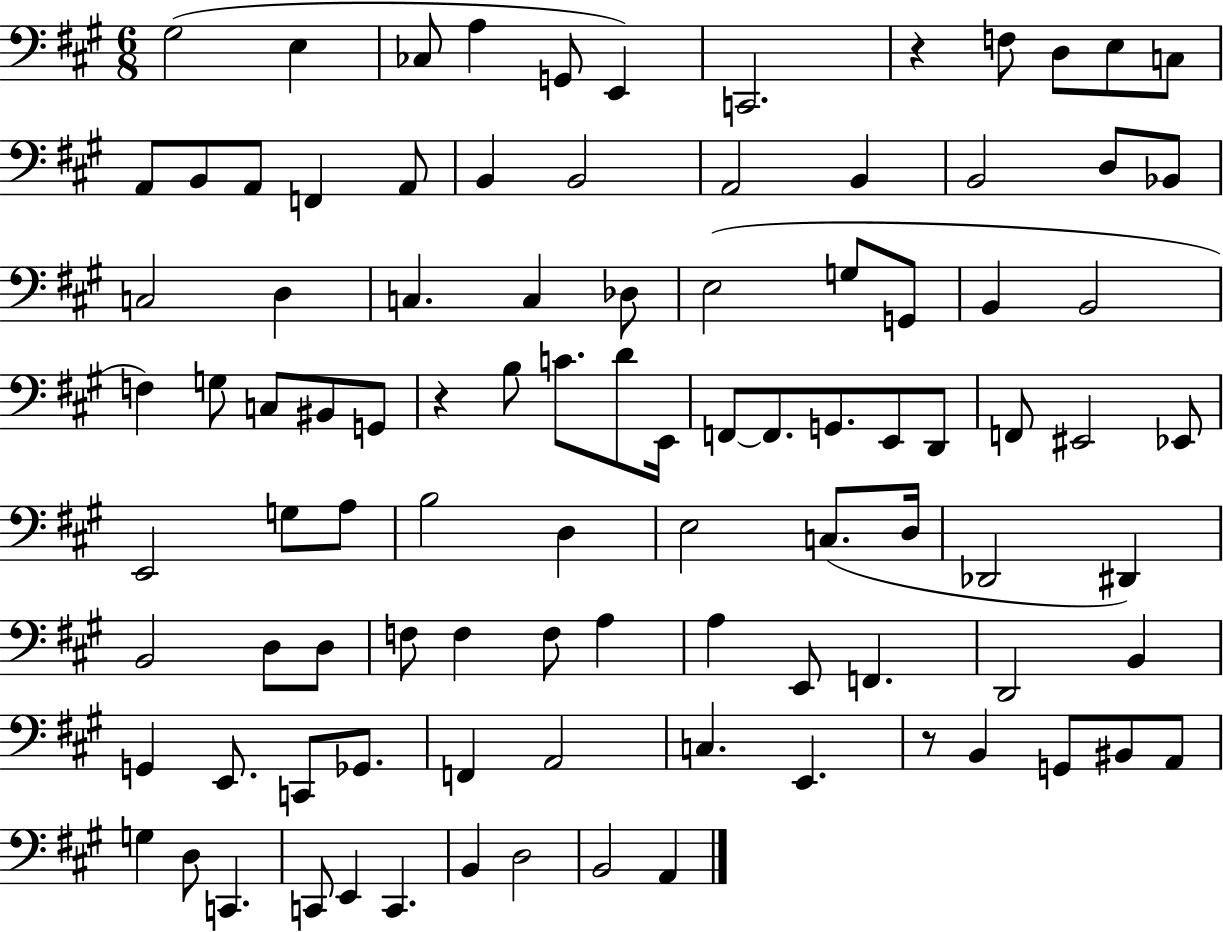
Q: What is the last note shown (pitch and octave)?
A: A2